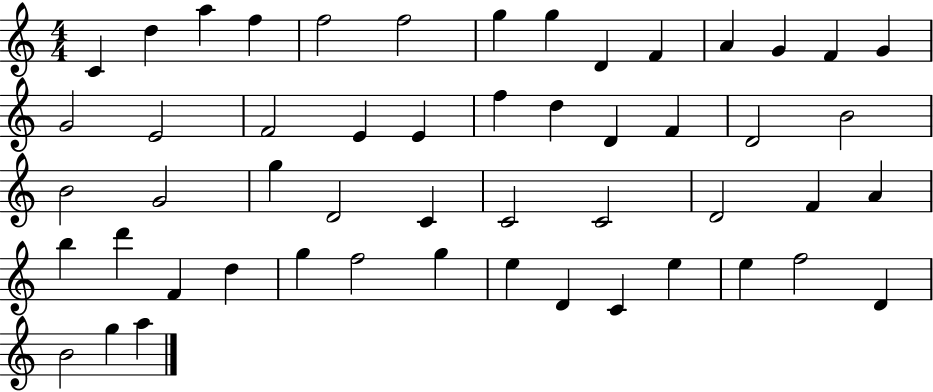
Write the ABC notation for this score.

X:1
T:
M:4/4
L:1/8
K:C
C2 d2 a2 f2 | f4 f4 | g2 g2 D2 F2 | A2 G2 F2 G2 |
G4 E4 | F4 E2 E2 | f2 d2 D2 F2 | D4 B4 |
B4 G4 | g2 D4 C2 | C4 C4 | D4 F2 A2 |
b2 d'2 F2 d2 | g2 f4 g2 | e2 D2 C2 e2 | e2 f4 D2 |
B4 g2 a2 |]